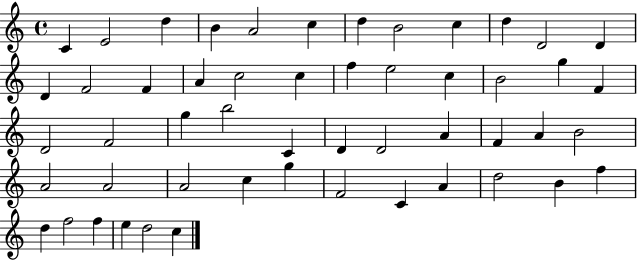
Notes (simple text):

C4/q E4/h D5/q B4/q A4/h C5/q D5/q B4/h C5/q D5/q D4/h D4/q D4/q F4/h F4/q A4/q C5/h C5/q F5/q E5/h C5/q B4/h G5/q F4/q D4/h F4/h G5/q B5/h C4/q D4/q D4/h A4/q F4/q A4/q B4/h A4/h A4/h A4/h C5/q G5/q F4/h C4/q A4/q D5/h B4/q F5/q D5/q F5/h F5/q E5/q D5/h C5/q